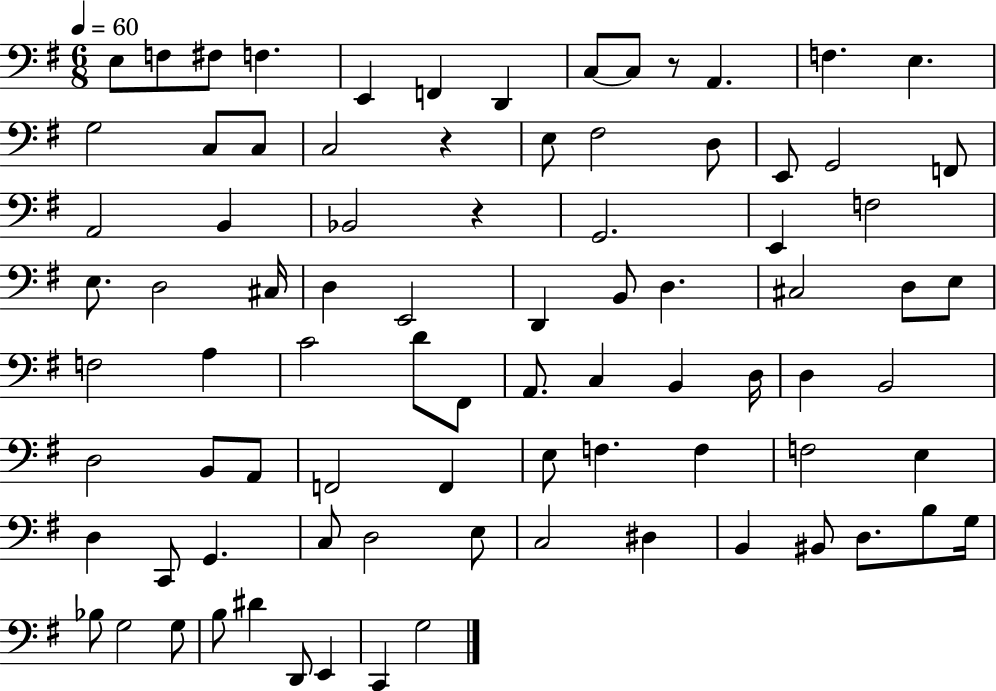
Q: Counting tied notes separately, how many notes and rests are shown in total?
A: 85